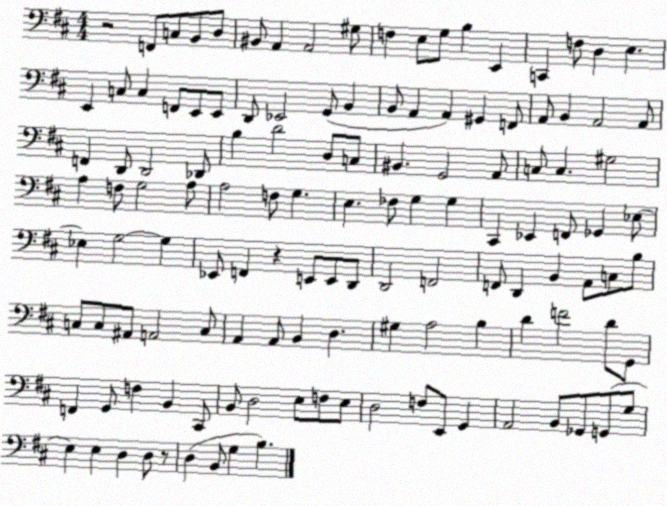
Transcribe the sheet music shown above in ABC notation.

X:1
T:
M:4/4
L:1/8
K:D clef=bass
z4 =F,, =C, B,, D, | ^B,, A,,2 A,,4 ^G, | =F,2 E, G, B,2 E,,2 | =C,,2 =F, D,2 E,3 |
E,,2 =C, =C,2 =F,, E,, E,, | D,, _E,,4 (G,, B,,2 | B,, A,,2 A,,2) ^G,,2 =F,, | A,, B,,2 A,,4 A,, |
=F,,2 D,, D,,4 _D,, | B,2 D4 D, =C, | ^B,,3 G,,4 A,, | =C, =C,3 ^G,4 |
A,2 =F, G,4 A, | A,4 =F, G,3 | E,3 _F, G,2 G,2 | C,,2 _E,,2 =F,, _G,,2 _E,- |
_E,2 G,4- G,2 | _E,, =F,,2 z2 =E,, =E,, D,, | D,,4 =F,,4 | =F,, D,,2 B,,2 A,, =C, B, |
=C, =C, ^A,, =A,,4 =C, | A,,2 A,, B,,2 D,3 | ^G,2 A,4 B,2 | D2 =F4 D G,, |
=F,,2 G,, =F,2 B,,2 C,, | B,, D,4 E, =F, E, | D,4 =F, E,, G,,2 | A,,4 B,, _G,, (=G,, =G, |
E,2) E,2 D,2 D, z | (D,2 B,, G,2 B,3) |]